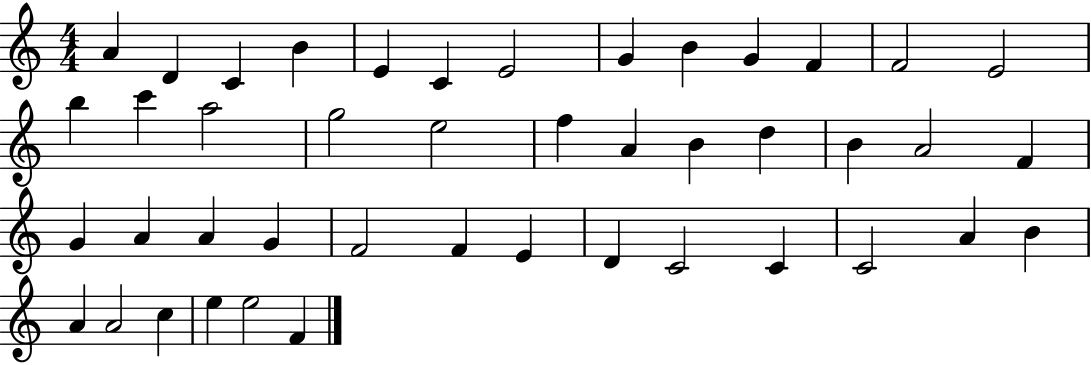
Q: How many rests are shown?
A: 0